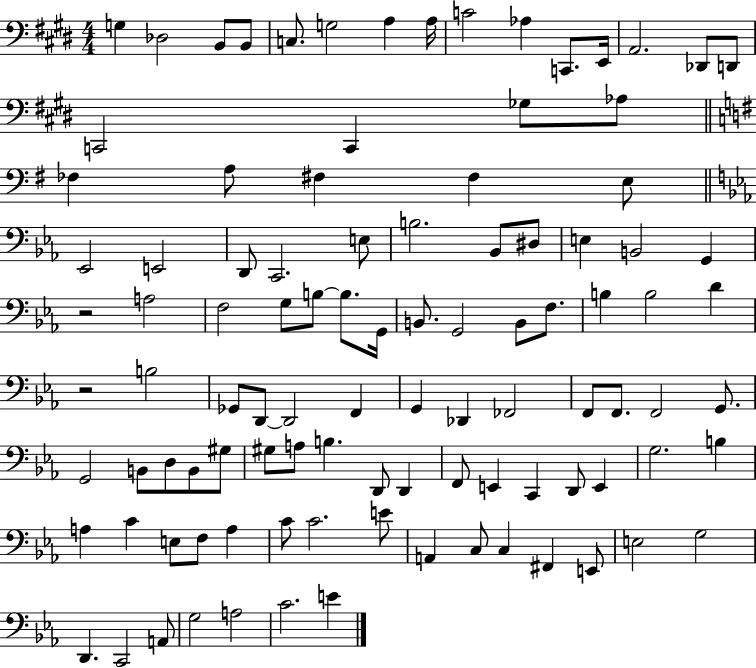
G3/q Db3/h B2/e B2/e C3/e. G3/h A3/q A3/s C4/h Ab3/q C2/e. E2/s A2/h. Db2/e D2/e C2/h C2/q Gb3/e Ab3/e Fb3/q A3/e F#3/q F#3/q E3/e Eb2/h E2/h D2/e C2/h. E3/e B3/h. Bb2/e D#3/e E3/q B2/h G2/q R/h A3/h F3/h G3/e B3/e B3/e. G2/s B2/e. G2/h B2/e F3/e. B3/q B3/h D4/q R/h B3/h Gb2/e D2/e D2/h F2/q G2/q Db2/q Fb2/h F2/e F2/e. F2/h G2/e. G2/h B2/e D3/e B2/e G#3/e G#3/e A3/e B3/q. D2/e D2/q F2/e E2/q C2/q D2/e E2/q G3/h. B3/q A3/q C4/q E3/e F3/e A3/q C4/e C4/h. E4/e A2/q C3/e C3/q F#2/q E2/e E3/h G3/h D2/q. C2/h A2/e G3/h A3/h C4/h. E4/q